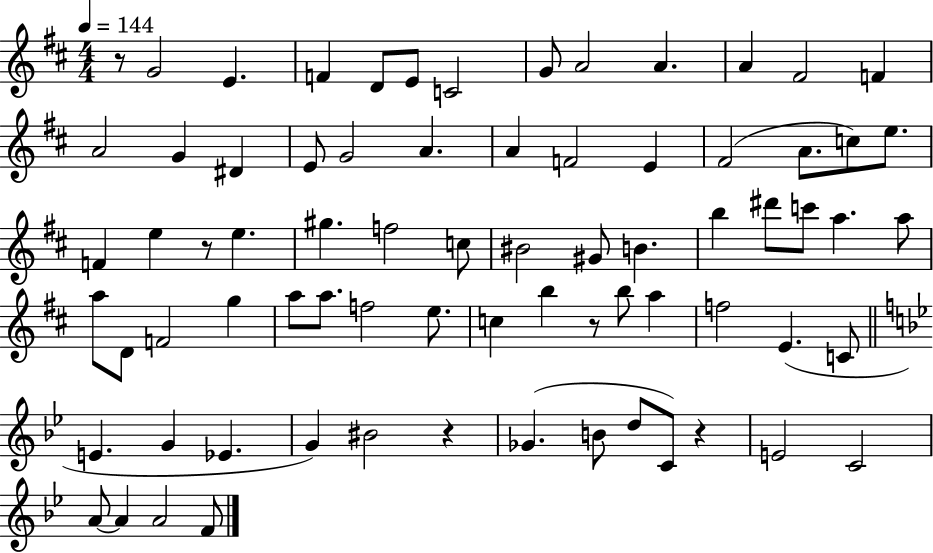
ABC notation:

X:1
T:
M:4/4
L:1/8
Q:1/4=144
K:D
z G4 E3 | =F2 D E =C4 | G A4 A3 | A2 F4 =F2 |
A4 G2 ^D2 | E G4 A3 | A2 =F4 E2 | (F4 A3/2 =c) e3/2 |
=F2 e2 z e3 | ^g3 =f4 =c | ^B4 ^G =B3 | b2 ^d' =c' a3 a |
a D =F4 g2 | a a3/2 =f4 e3/2 | =c2 b2 z b a2 | =f4 (E3 =C ||
K:Bb
=E3 G2 _E3 | G2) ^B4 z2 | (_G3 =B d C) z2 | =E4 C4 |
A- A2 A4 F |]